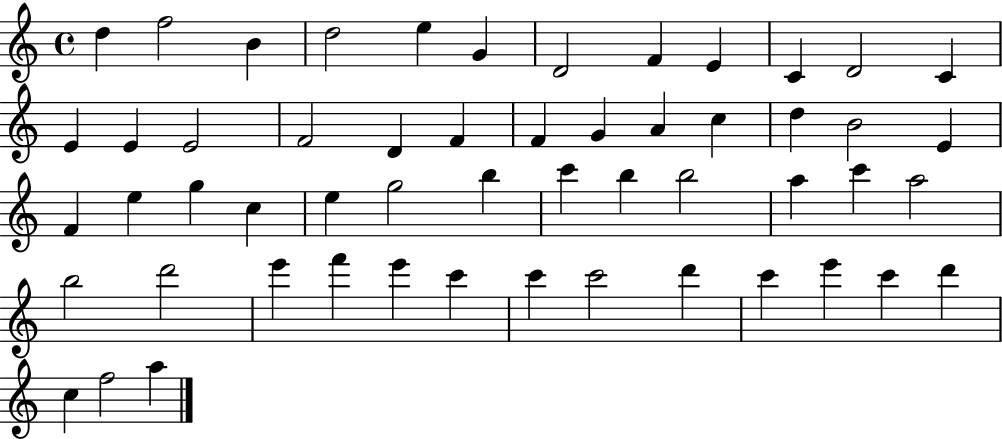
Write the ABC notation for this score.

X:1
T:
M:C
L:1/8
K:C
d2 f4 B2 | d4 e2 G2 | D4 F2 E2 | C2 D4 C2 |
E2 E2 E4 | F4 D2 F2 | F2 G2 A2 c2 | d2 B4 E2 |
F2 e2 g2 c2 | e2 g4 b2 | c'2 b2 b4 | a2 c'2 a4 |
b4 d'4 | e'2 f'2 e'2 c'2 | c'2 c'4 d'2 | c'2 e'2 c'2 d'2 |
c2 f4 a2 |]